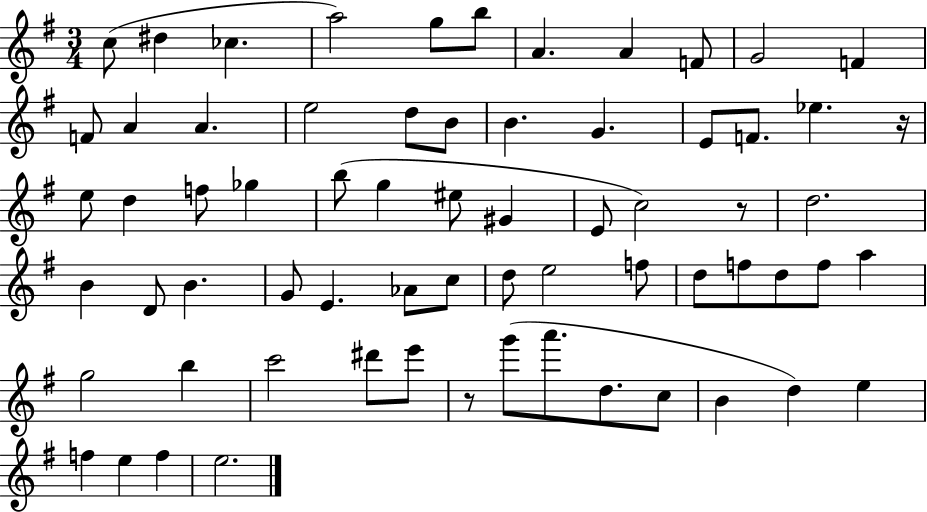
{
  \clef treble
  \numericTimeSignature
  \time 3/4
  \key g \major
  c''8( dis''4 ces''4. | a''2) g''8 b''8 | a'4. a'4 f'8 | g'2 f'4 | \break f'8 a'4 a'4. | e''2 d''8 b'8 | b'4. g'4. | e'8 f'8. ees''4. r16 | \break e''8 d''4 f''8 ges''4 | b''8( g''4 eis''8 gis'4 | e'8 c''2) r8 | d''2. | \break b'4 d'8 b'4. | g'8 e'4. aes'8 c''8 | d''8 e''2 f''8 | d''8 f''8 d''8 f''8 a''4 | \break g''2 b''4 | c'''2 dis'''8 e'''8 | r8 g'''8( a'''8. d''8. c''8 | b'4 d''4) e''4 | \break f''4 e''4 f''4 | e''2. | \bar "|."
}